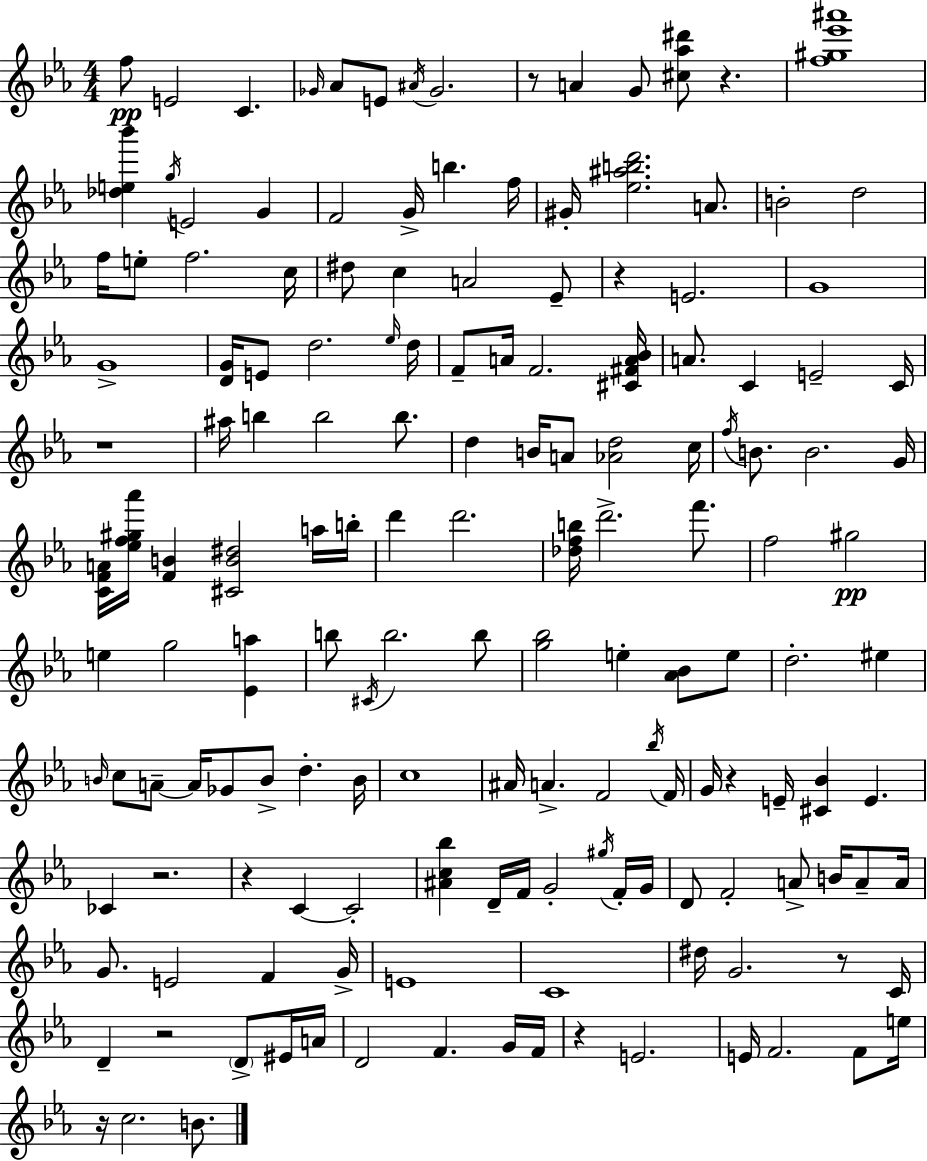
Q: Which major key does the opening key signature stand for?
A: Eb major